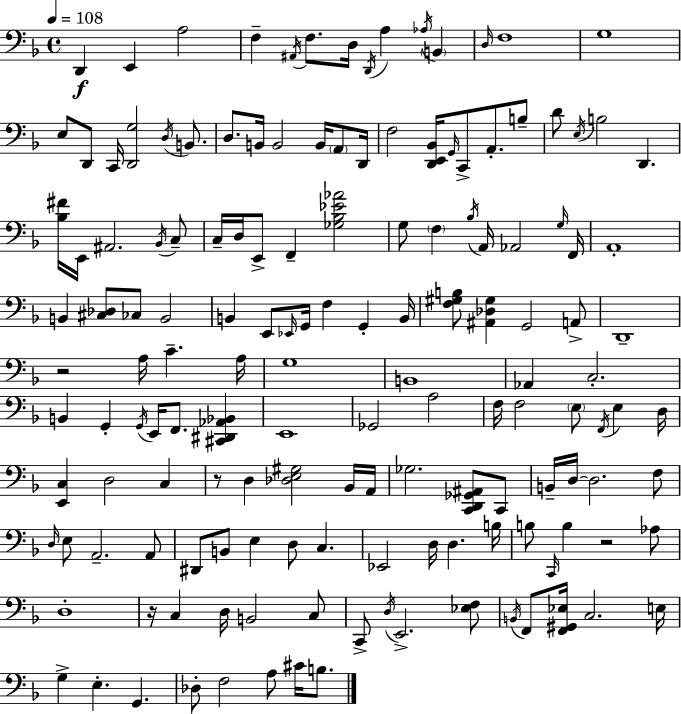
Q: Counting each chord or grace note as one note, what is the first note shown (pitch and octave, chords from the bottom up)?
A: D2